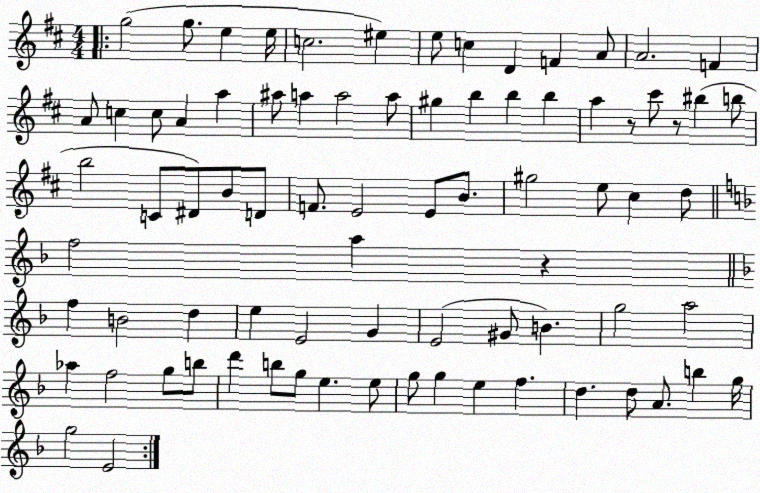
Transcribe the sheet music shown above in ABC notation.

X:1
T:
M:4/4
L:1/8
K:D
|: (g4 g3/2 e2 e/2 | =c6 ^e2) | e =c2 D2 =F2 A | A6 =F2 |
A =c2 =c A2 a2 | ^a =a2 =a4 =a | ^g2 b2 b2 b2 | a2 z c' z (^b2 =b |
b4 =C ^D) B =D | =F3/2 E4 E B3/2 | ^g4 e c2 d ||
K:F
f4 a2 z2 ||
K:F
f2 =B4 d2 | e2 E4 G2 | (E4 ^G =B3) | g4 a4 |
_a2 f4 g =b | d'2 =b g e3 e | g g2 e2 f3 | d3 d A3/2 =b2 g/2 |
g4 E4 :|